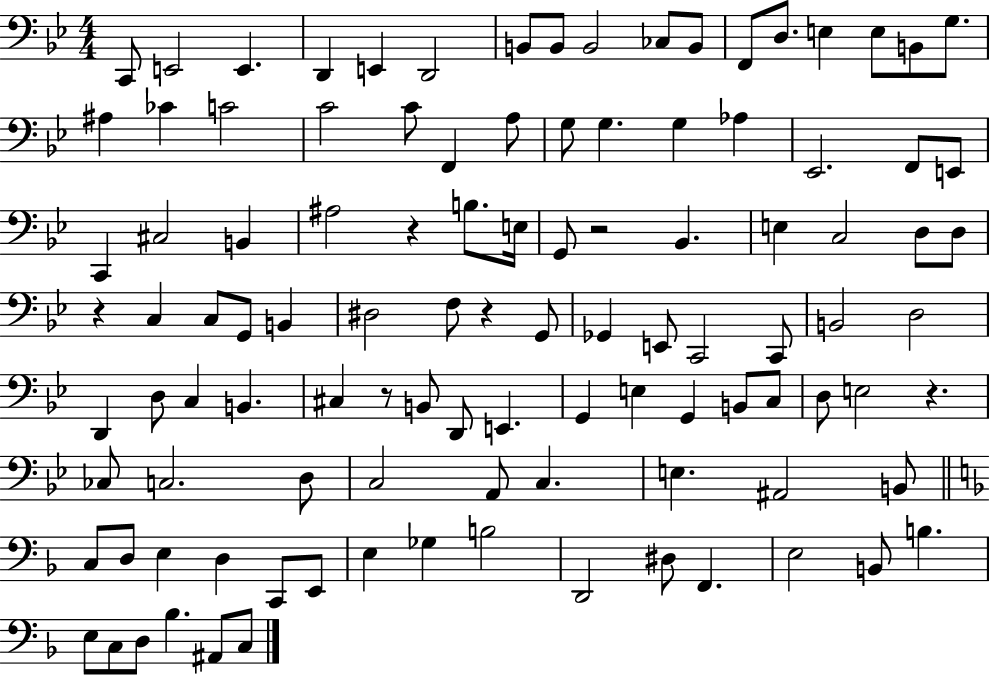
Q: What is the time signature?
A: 4/4